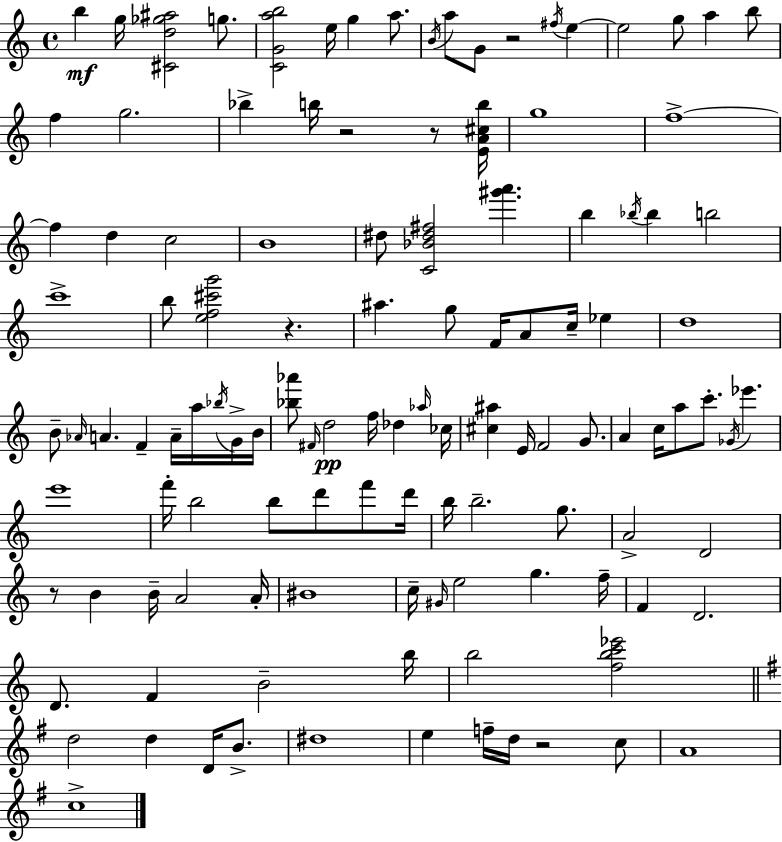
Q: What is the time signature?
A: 4/4